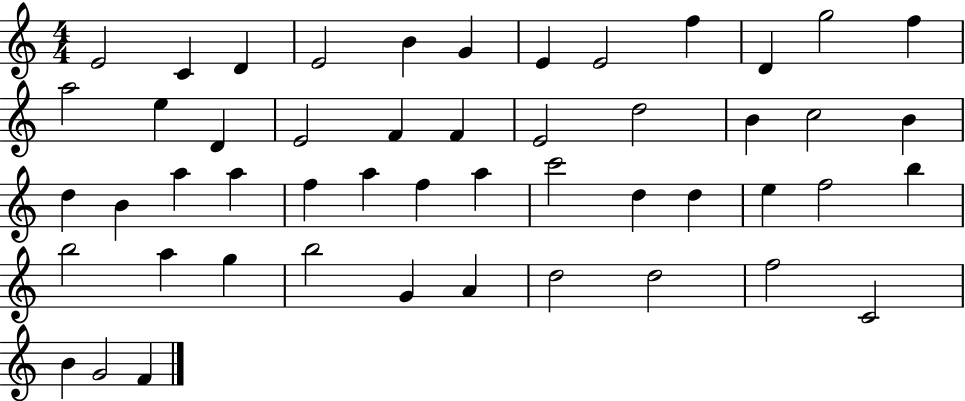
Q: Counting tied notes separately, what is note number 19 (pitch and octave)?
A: E4